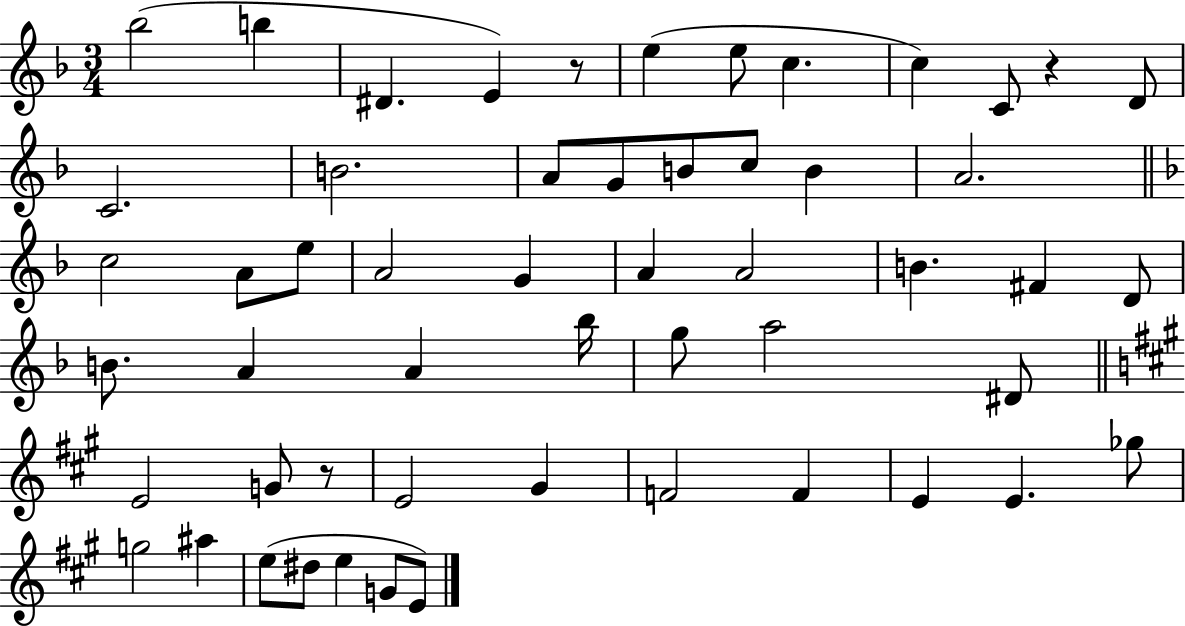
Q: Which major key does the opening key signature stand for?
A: F major